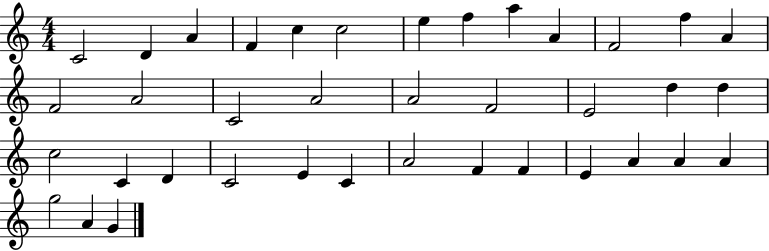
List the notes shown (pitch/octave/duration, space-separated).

C4/h D4/q A4/q F4/q C5/q C5/h E5/q F5/q A5/q A4/q F4/h F5/q A4/q F4/h A4/h C4/h A4/h A4/h F4/h E4/h D5/q D5/q C5/h C4/q D4/q C4/h E4/q C4/q A4/h F4/q F4/q E4/q A4/q A4/q A4/q G5/h A4/q G4/q